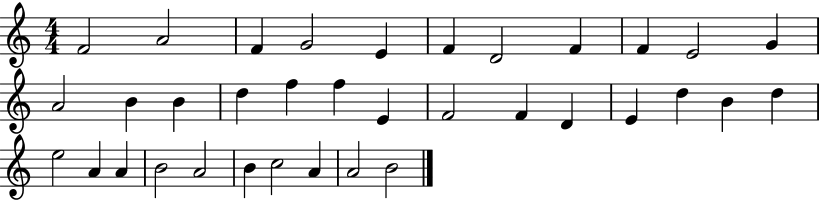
X:1
T:
M:4/4
L:1/8
K:C
F4 A4 | F2 G4 E2 | F2 D4 F2 | F2 E4 G2 |
A4 B2 B2 | d2 f2 f2 E2 | F4 F2 D2 | E2 d2 B2 d2 |
e4 A2 A2 | B4 A4 | B2 c4 A2 | A4 B4 |]